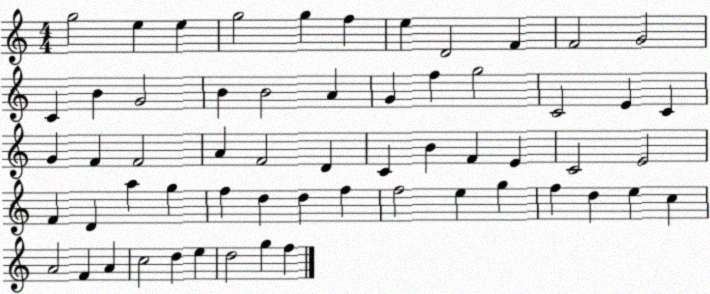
X:1
T:
M:4/4
L:1/8
K:C
g4 e2 e2 | g4 g2 f2 | e2 D4 F2 | F4 G4 |
C2 B2 G4 | B2 B4 A2 | G2 f2 g4 | C4 E2 C2 |
G2 F2 F4 | A2 F4 D2 | C2 B2 F2 E2 | C4 E4 |
F2 D2 a2 g2 | f2 d2 d2 f2 | f4 e2 g2 | f2 d2 e2 c2 |
A4 F2 A2 | c4 d2 e2 | d4 g2 f2 |]